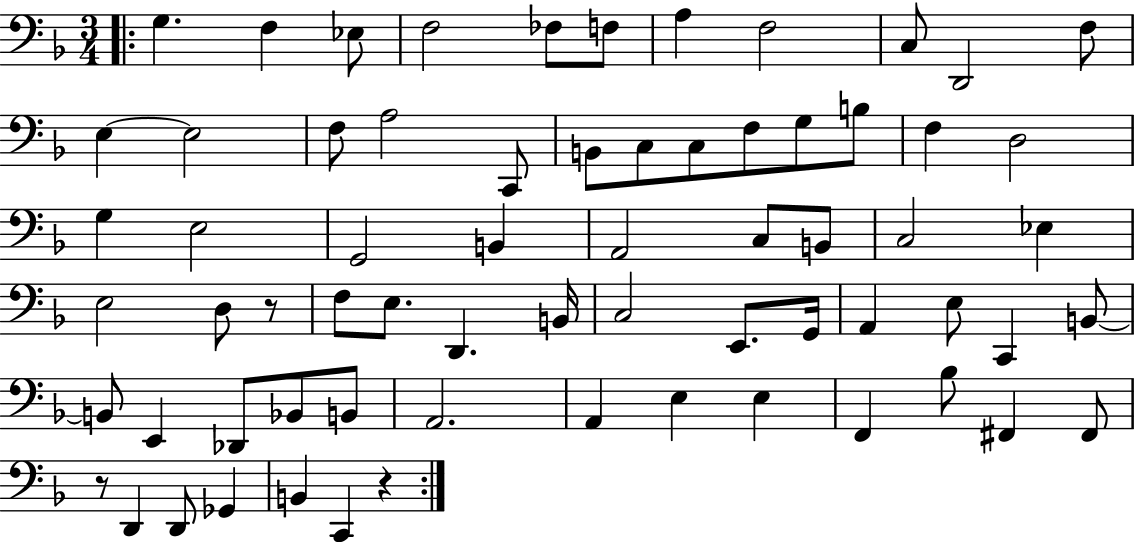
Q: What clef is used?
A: bass